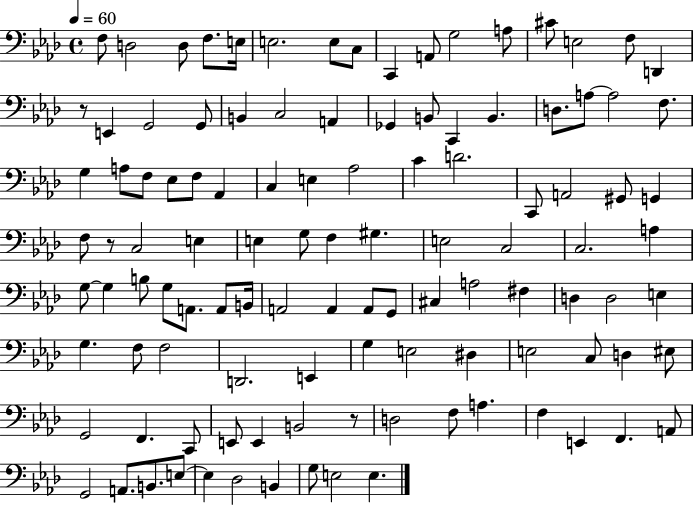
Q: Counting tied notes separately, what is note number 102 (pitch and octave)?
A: E3